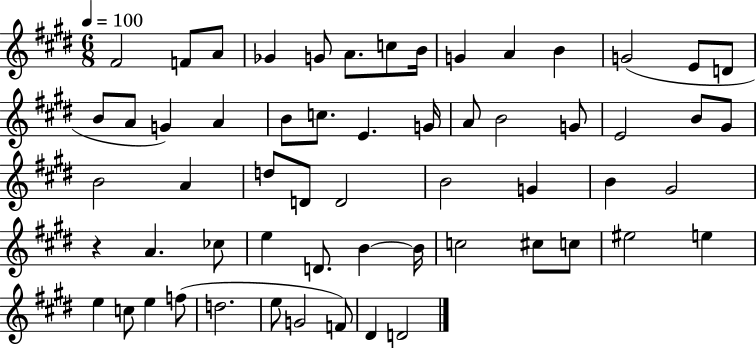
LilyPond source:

{
  \clef treble
  \numericTimeSignature
  \time 6/8
  \key e \major
  \tempo 4 = 100
  fis'2 f'8 a'8 | ges'4 g'8 a'8. c''8 b'16 | g'4 a'4 b'4 | g'2( e'8 d'8 | \break b'8 a'8 g'4) a'4 | b'8 c''8. e'4. g'16 | a'8 b'2 g'8 | e'2 b'8 gis'8 | \break b'2 a'4 | d''8 d'8 d'2 | b'2 g'4 | b'4 gis'2 | \break r4 a'4. ces''8 | e''4 d'8. b'4~ b'16 | c''2 cis''8 c''8 | eis''2 e''4 | \break e''4 c''8 e''4 f''8( | d''2. | e''8 g'2 f'8) | dis'4 d'2 | \break \bar "|."
}